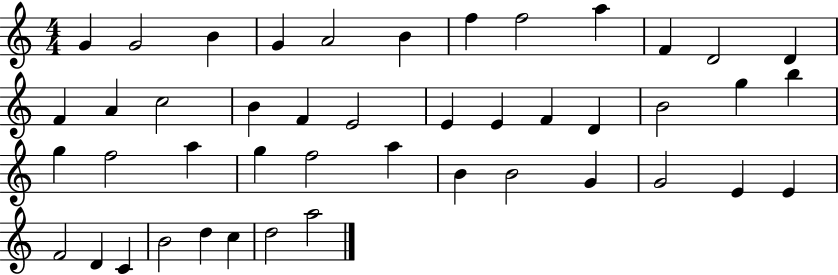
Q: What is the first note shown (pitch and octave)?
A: G4